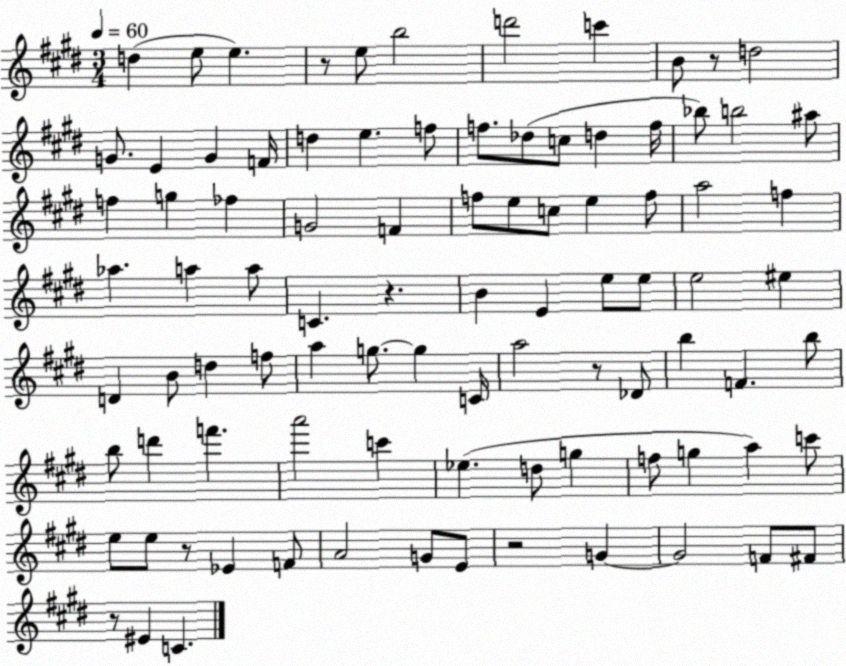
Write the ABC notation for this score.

X:1
T:
M:3/4
L:1/8
Q:1/4=60
K:E
(=d2 e e3) | z e b4 | =d'4 =c'2 | B z =d4 |
=G3/2 E2 =G2 =F/2 | =d2 e3 =f | =f3/2 (_d =c =d2 =f/2 | _b) =b4 ^a |
=f2 =g2 _f2 | =G4 =F2 | =f e =c e2 =f | a4 =f2 |
_a3 =a2 =a | =C3 z3 | B2 E2 e e | e4 ^e2 |
=D2 B =d2 =f | a2 =g3/2- =g2 =C/2 | a4 z _D | b2 =F3 b |
b =d'2 =f'3 | a'4 =c'2 | (_e3 =d =g2 | =f =g2 a2) =c' |
e e z _E2 =F | A4 =G E | z4 =G2- | =G4 =F ^F |
z ^E2 =C3 |]